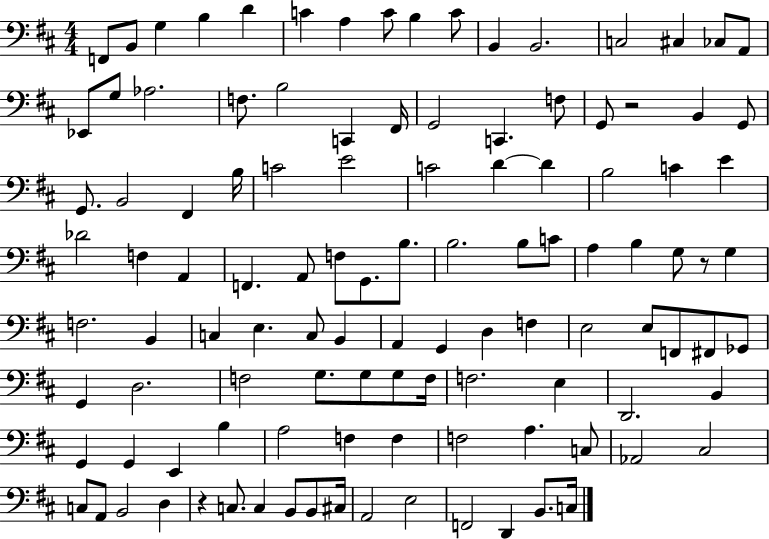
X:1
T:
M:4/4
L:1/8
K:D clef=bass
=F,, B,, G,2 B,2 D2 | =C2 A,2 =C B,2 =C | B,,2 B,,6 | =C,4 ^C,2 _C, A,, |
_E,, G, _A,6 | =F,3/2 B,4 =C,,2 ^F,,/2 | G,,4 =C,,3 =F, | G,, z4 B,,2 G,, |
G,,3/2 B,,4 F,,2 B,/2 | =C4 E4 | =C4 D2- D2 | B,4 =C2 E2 |
_D4 =F,2 A,,2 | =F,,3 A,, =F, G,,3/2 B,3/2 | B,6 B, =C | A,2 B,2 G, z G,2 |
=F,6 B,,2 | =C,2 E,3 =C, B,,2 | A,,2 G,,2 D,2 =F,2 | E,4 E, =F,, ^F,, _G,, |
G,,2 D,6 | =F,4 G,3/2 G, G, =F,/2 | =F,6 E,2 | D,,6 B,,2 |
G,,2 G,,2 E,,2 B,2 | A,4 =F,2 =F,2 | =F,4 A,3 =C, | _A,,4 C,4 |
=C, A,, B,,4 D,2 | z2 =C,3/2 =C,2 B,, B,, ^C,/2 | A,,4 E,4 | =F,,4 D,,2 B,,3/2 =C,/2 |]